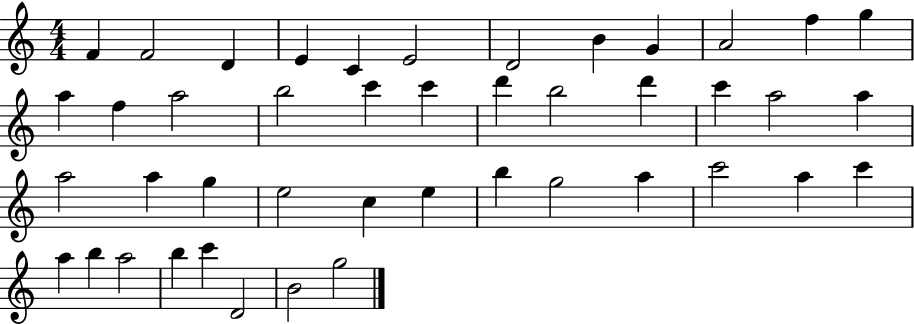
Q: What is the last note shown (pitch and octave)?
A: G5